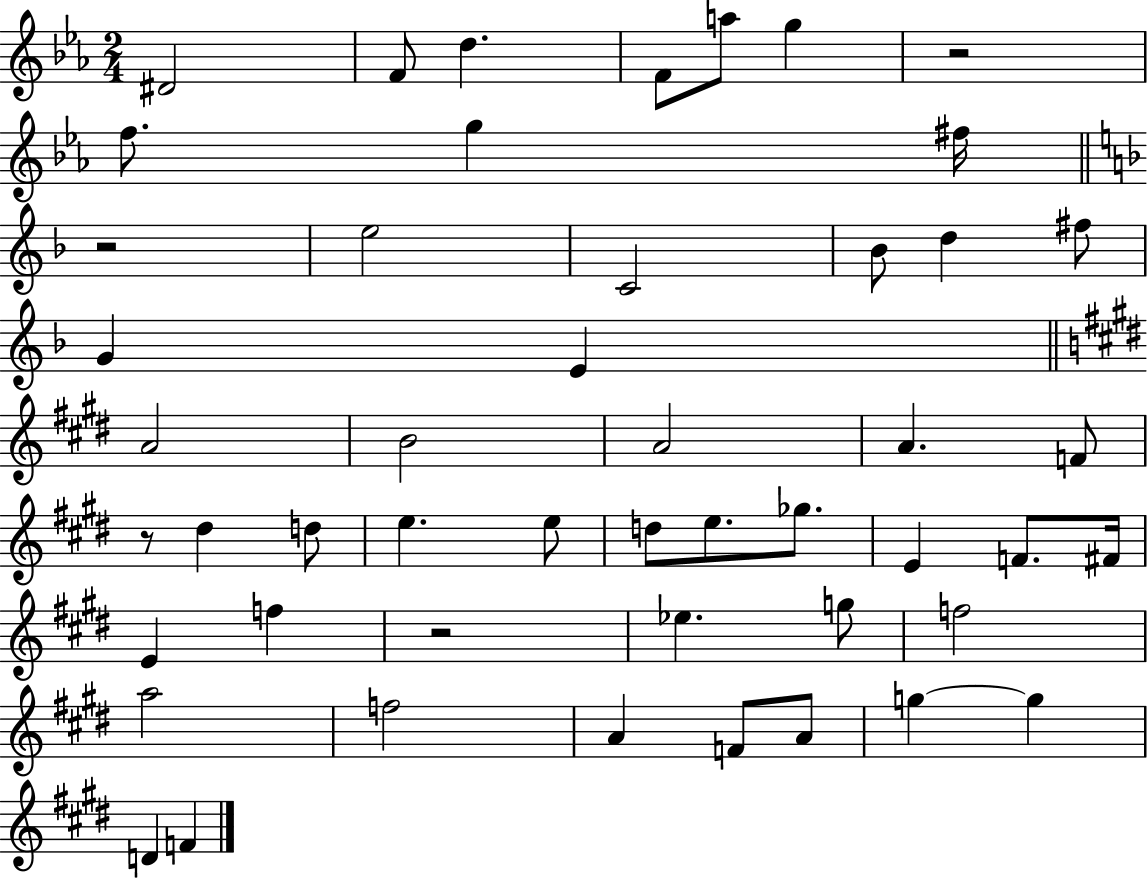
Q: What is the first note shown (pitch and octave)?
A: D#4